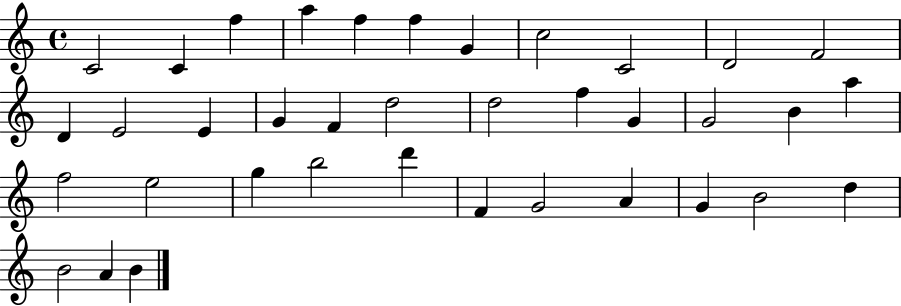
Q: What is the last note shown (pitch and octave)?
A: B4